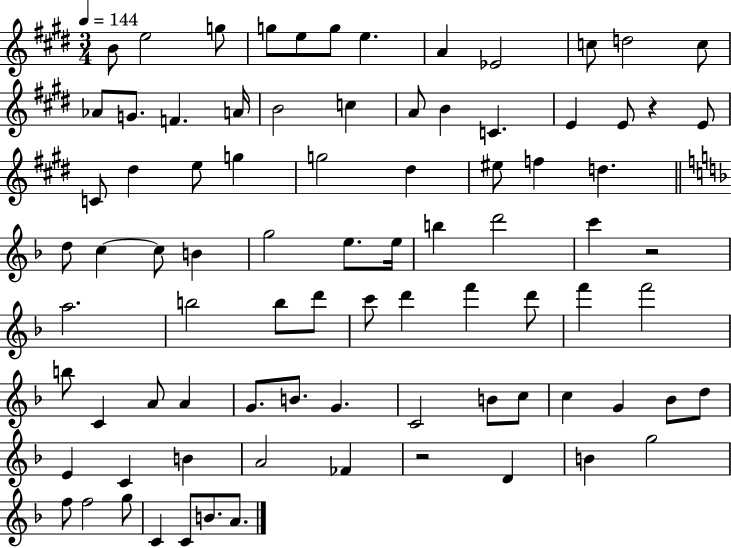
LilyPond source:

{
  \clef treble
  \numericTimeSignature
  \time 3/4
  \key e \major
  \tempo 4 = 144
  b'8 e''2 g''8 | g''8 e''8 g''8 e''4. | a'4 ees'2 | c''8 d''2 c''8 | \break aes'8 g'8. f'4. a'16 | b'2 c''4 | a'8 b'4 c'4. | e'4 e'8 r4 e'8 | \break c'8 dis''4 e''8 g''4 | g''2 dis''4 | eis''8 f''4 d''4. | \bar "||" \break \key f \major d''8 c''4~ c''8 b'4 | g''2 e''8. e''16 | b''4 d'''2 | c'''4 r2 | \break a''2. | b''2 b''8 d'''8 | c'''8 d'''4 f'''4 d'''8 | f'''4 f'''2 | \break b''8 c'4 a'8 a'4 | g'8. b'8. g'4. | c'2 b'8 c''8 | c''4 g'4 bes'8 d''8 | \break e'4 c'4 b'4 | a'2 fes'4 | r2 d'4 | b'4 g''2 | \break f''8 f''2 g''8 | c'4 c'8 b'8. a'8. | \bar "|."
}